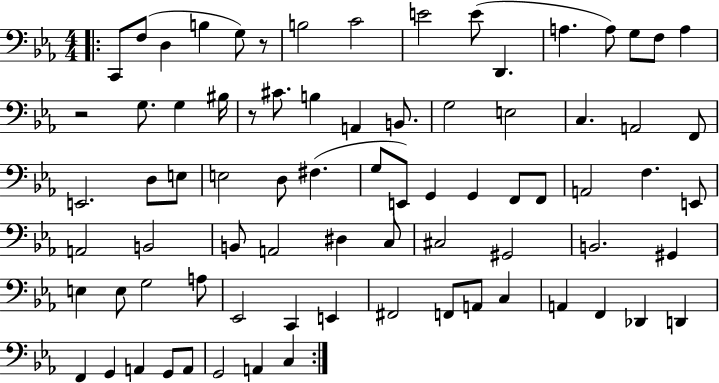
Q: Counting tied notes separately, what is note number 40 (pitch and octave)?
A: A2